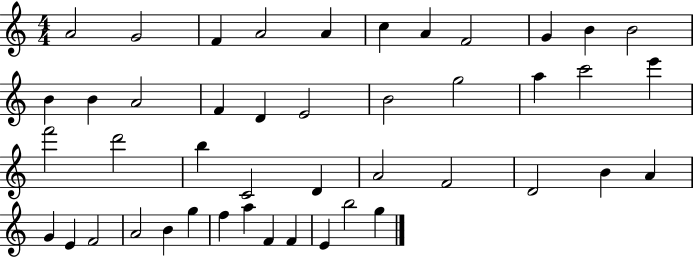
{
  \clef treble
  \numericTimeSignature
  \time 4/4
  \key c \major
  a'2 g'2 | f'4 a'2 a'4 | c''4 a'4 f'2 | g'4 b'4 b'2 | \break b'4 b'4 a'2 | f'4 d'4 e'2 | b'2 g''2 | a''4 c'''2 e'''4 | \break f'''2 d'''2 | b''4 c'2 d'4 | a'2 f'2 | d'2 b'4 a'4 | \break g'4 e'4 f'2 | a'2 b'4 g''4 | f''4 a''4 f'4 f'4 | e'4 b''2 g''4 | \break \bar "|."
}